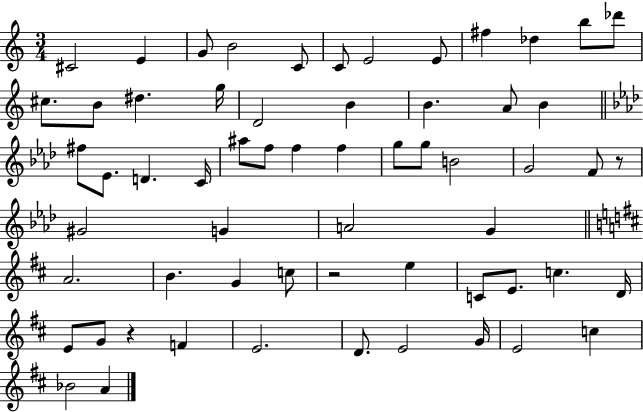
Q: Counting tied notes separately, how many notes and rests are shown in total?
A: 61